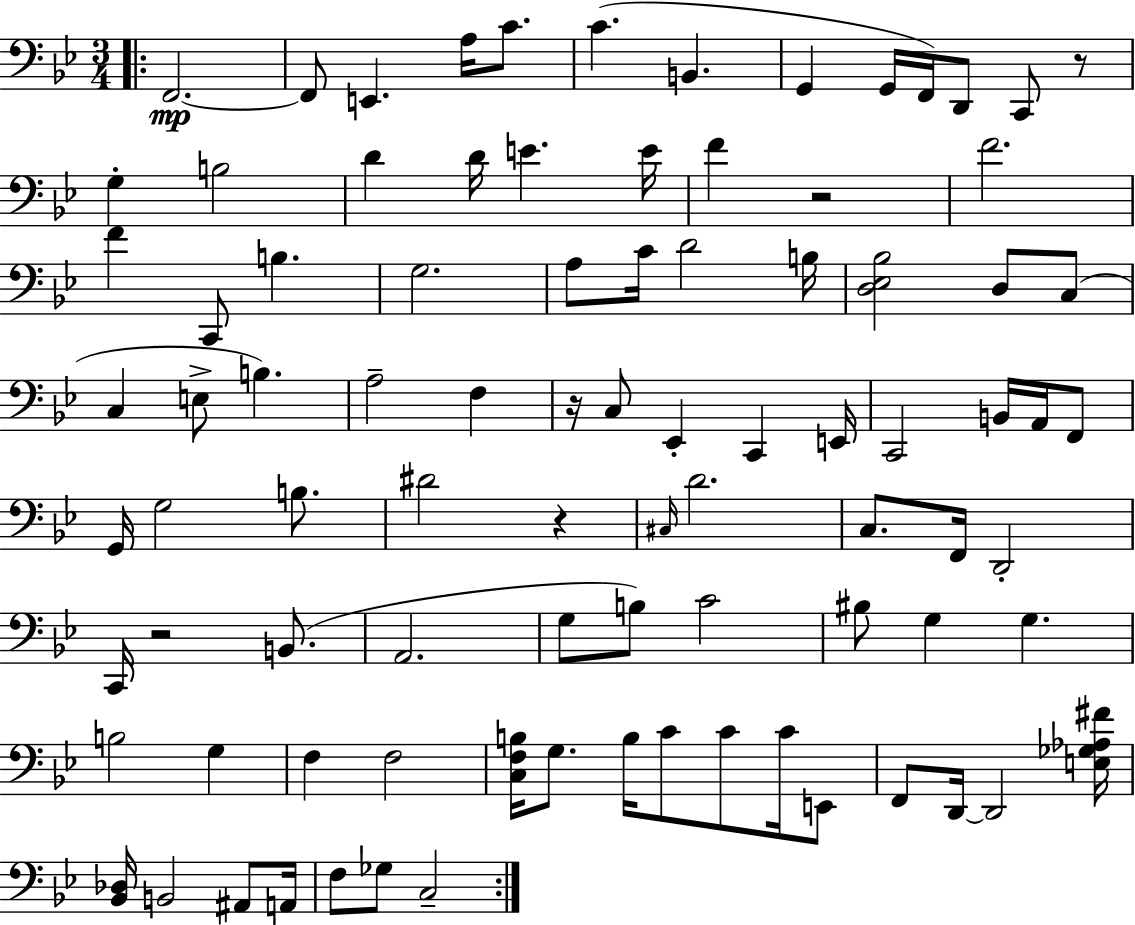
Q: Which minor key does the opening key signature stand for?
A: G minor